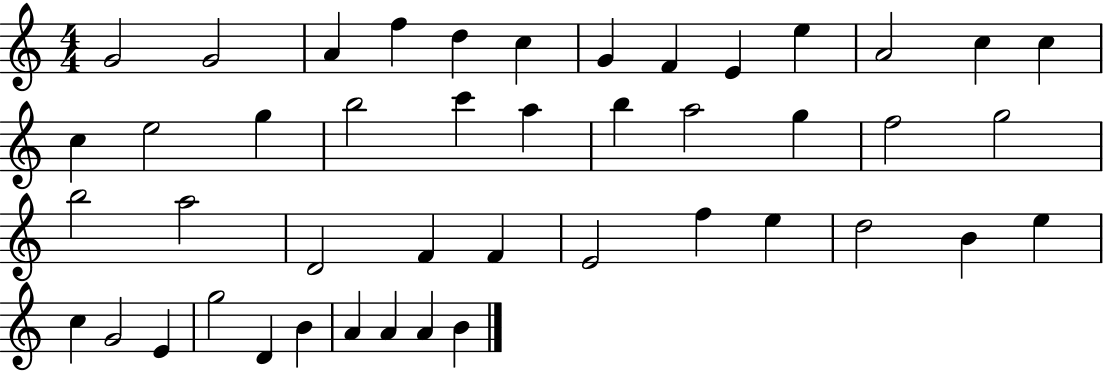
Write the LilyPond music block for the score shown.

{
  \clef treble
  \numericTimeSignature
  \time 4/4
  \key c \major
  g'2 g'2 | a'4 f''4 d''4 c''4 | g'4 f'4 e'4 e''4 | a'2 c''4 c''4 | \break c''4 e''2 g''4 | b''2 c'''4 a''4 | b''4 a''2 g''4 | f''2 g''2 | \break b''2 a''2 | d'2 f'4 f'4 | e'2 f''4 e''4 | d''2 b'4 e''4 | \break c''4 g'2 e'4 | g''2 d'4 b'4 | a'4 a'4 a'4 b'4 | \bar "|."
}